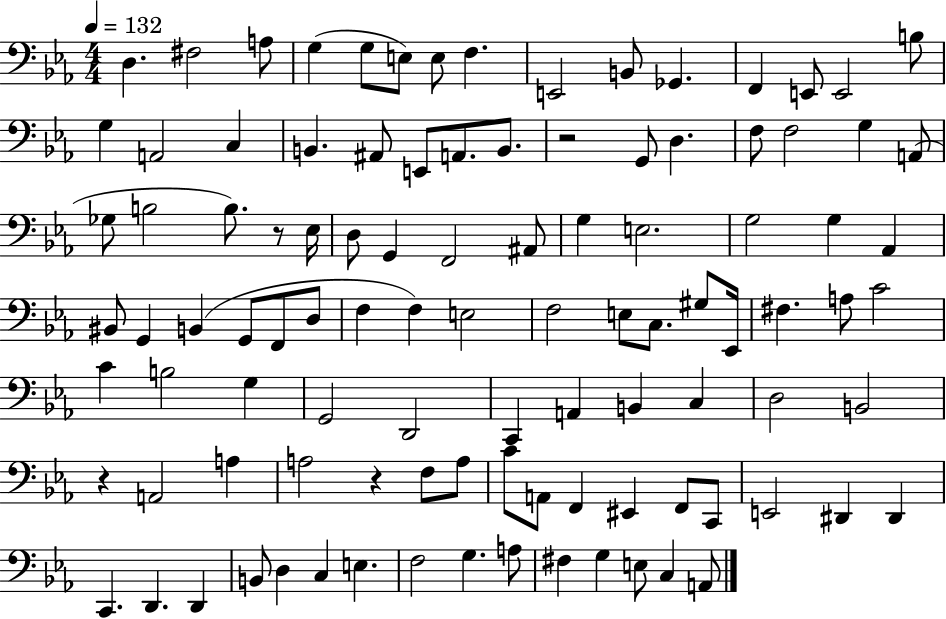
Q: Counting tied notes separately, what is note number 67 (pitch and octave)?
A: B2